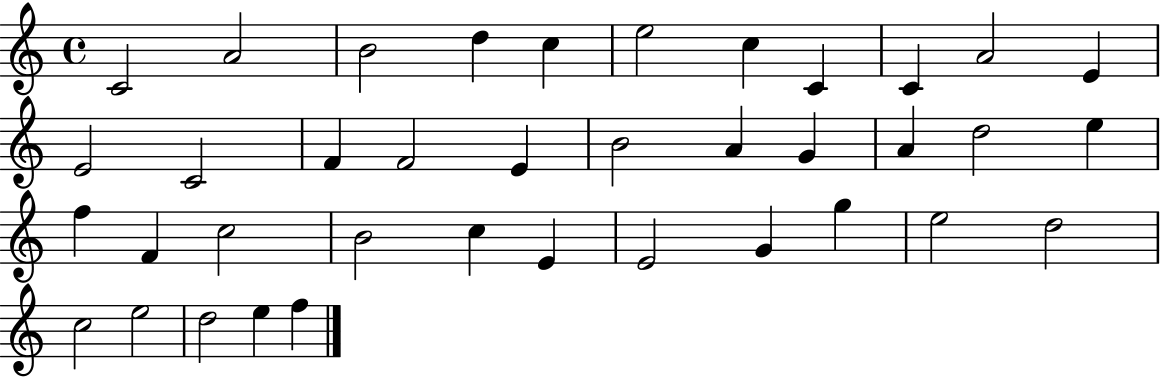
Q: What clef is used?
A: treble